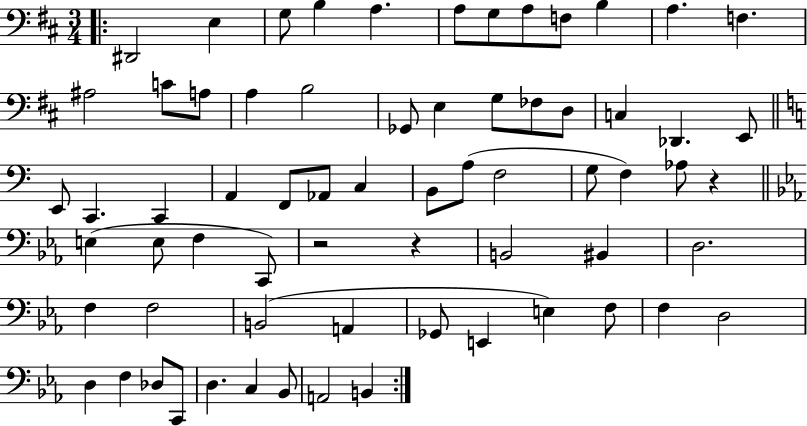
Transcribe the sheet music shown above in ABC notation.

X:1
T:
M:3/4
L:1/8
K:D clef=bass
|: ^D,,4 E,2 | G, B,2 A,3 | A, G, A, =F, B,2 | A,3 =F,3 |
^A,4 =C =A, | A,2 B,4 | _G,, E,2 =G, _F, D, | =C,2 _D,,3 E,, ||
K:C clef=bass
E,, C,,3 C,,2 | A,,2 F,, _A,, C,2 | B,, (A, F,4 | G, F,2) _A, z2 ||
K:Eb clef=bass
(=E,2 =E, F,2 C,,) | z4 z2 | =B,,4 ^B,,2 | D,6 |
F,2 F,4 | (=B,,4 =A,,2 | _G,, =E,,2 =E,2) F, | F,2 D,4 |
D,2 F,2 _D, C,, | D,3 C,2 B,, | =A,,4 =B,,2 :|